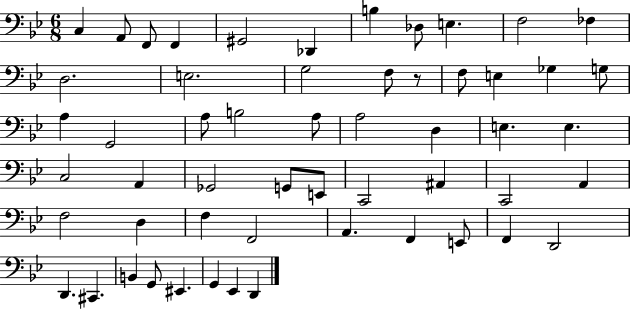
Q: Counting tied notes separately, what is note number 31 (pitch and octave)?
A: Gb2